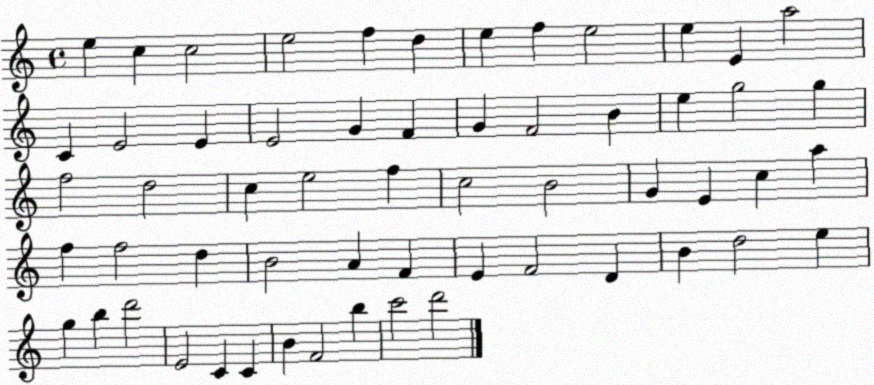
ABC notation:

X:1
T:
M:C
L:1/8
K:C
e2 c2 c4 | e4 f2 d2 | e2 f2 e4 | e2 E2 a4 |
C2 E4 E2 | E4 G2 F2 | G2 F4 B2 | e2 g4 g2 |
f4 d4 | c2 e4 f2 | c4 B4 | G2 E2 c2 a2 |
f2 f4 d2 | B4 A2 F2 | E2 F4 D2 | B2 d4 e2 |
g2 b2 d'4 | E4 C2 C2 | B2 F4 b2 | c'4 d'4 |]